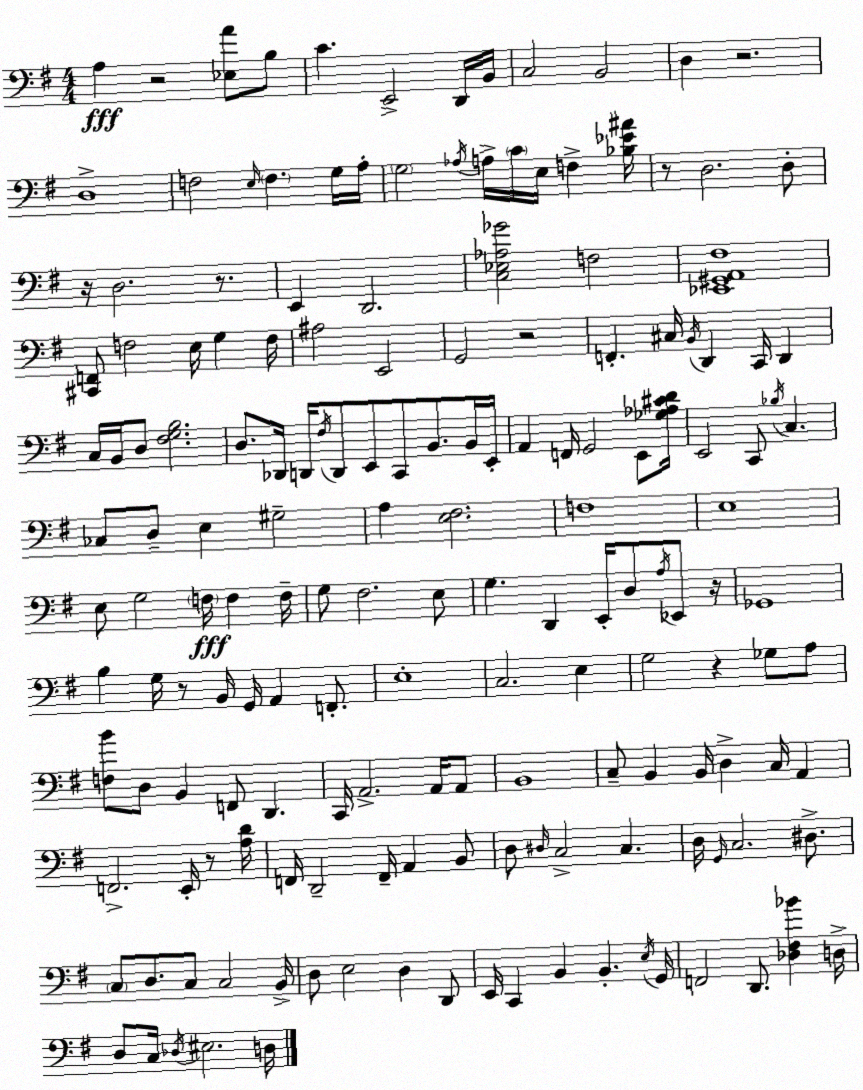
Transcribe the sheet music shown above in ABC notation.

X:1
T:
M:4/4
L:1/8
K:G clef=bass
!fff!A,2 z4 [_E,A] B, | C3 !accent!E,,4 D,,/2 B,,/2 | C,4 B,,4 | D,2 z6 |
!accent!D,8 | =F,4 {E,/2} =F,3 G,/2 .A,/2 | G,4 {/_A,/2} !accent!=A,/2 C/2 E,/2 !accent!=F,2 [_B,_E^A]/2 | z D,6 .D, |
z/2 D,6 z3/2 | E,,2 D,,6 | [C,_E,_A,_G]4 =F,4 | [_E,,^G,,A,,F,]8 |
[^C,,=F,,] =F,4 E,/2 G,2 =F,/2 | ^A,4 E,,4 | G,,4 z4 | .=F,,3 ^C,/2 {/B,,/2} D,,2 =C,,/2 D,,2 |
C,/2 B,,/2 D, [F,G,B,]6 | D,3/2 _D,,/2 =D,,/2 {/F,/2} =D,, E,, C,, B,,3/2 B,,/2 .E,,/2 | A,,2 =F,,/2 G,,4 E,, [_G,_A,^CD]/2 | E,,4 C,, {/_B,/2} C,3 |
_C, !tenuto!D, E,2 !tenuto!^G,4 | A,2 [E,F,]6 | =F,8 | E,8 |
E, G,4 !fff!=F,/2 =F,2 !tenuto!=F,/2 | G, F,6 E, | G,3 D,,2 .E,,/2 D, {/A,/2} _E,, z/2 | _G,,8 |
B,2 G,/2 z B,,/2 G,,/2 A,,2 .=F,,3/2 | .E,8 | C,6 E,2 | G,4 z2 _G, A, |
[=F,B] D, B,,2 =F,, D,,3 | C,,/2 !accent!A,,6 A,,/2 A,, | B,,8 | !tenuto!C, B,,2 B,,/2 !accent!D,2 C,/2 A,,2 |
!accent!=F,,6 .E,,/2 z [A,D]/2 | =F,,/2 !tenuto!D,,4 !tenuto!=F,,/2 A,,2 B,, | D, {^D,/2} !accent!C,4 C,3 | D,/2 {G,,/2} C,6 !accent!^D,3/2 |
C, D,3/2 C, C,4 !accent!B,,/2 | D, E,4 D,2 D,, | E,,/2 C,,2 B,,2 .B,,3 {/E,/2} G,,/2 | =F,,4 D,,3/2 [_D,^F,_B]2 !accent!=D,/2 |
D, C,/2 {/_D,/2} ^E,6 =D,/2 |]